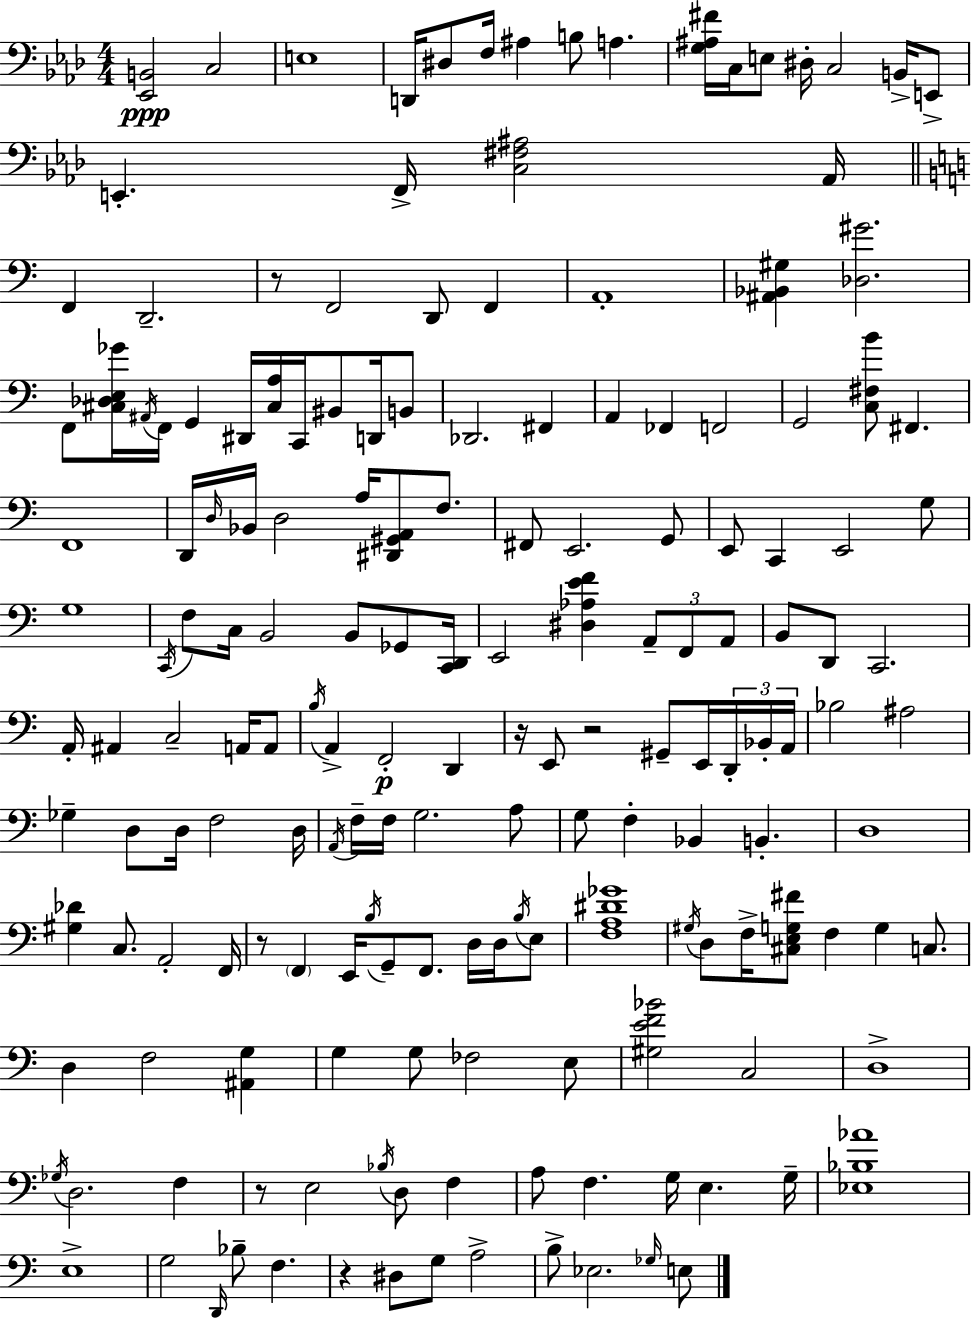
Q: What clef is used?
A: bass